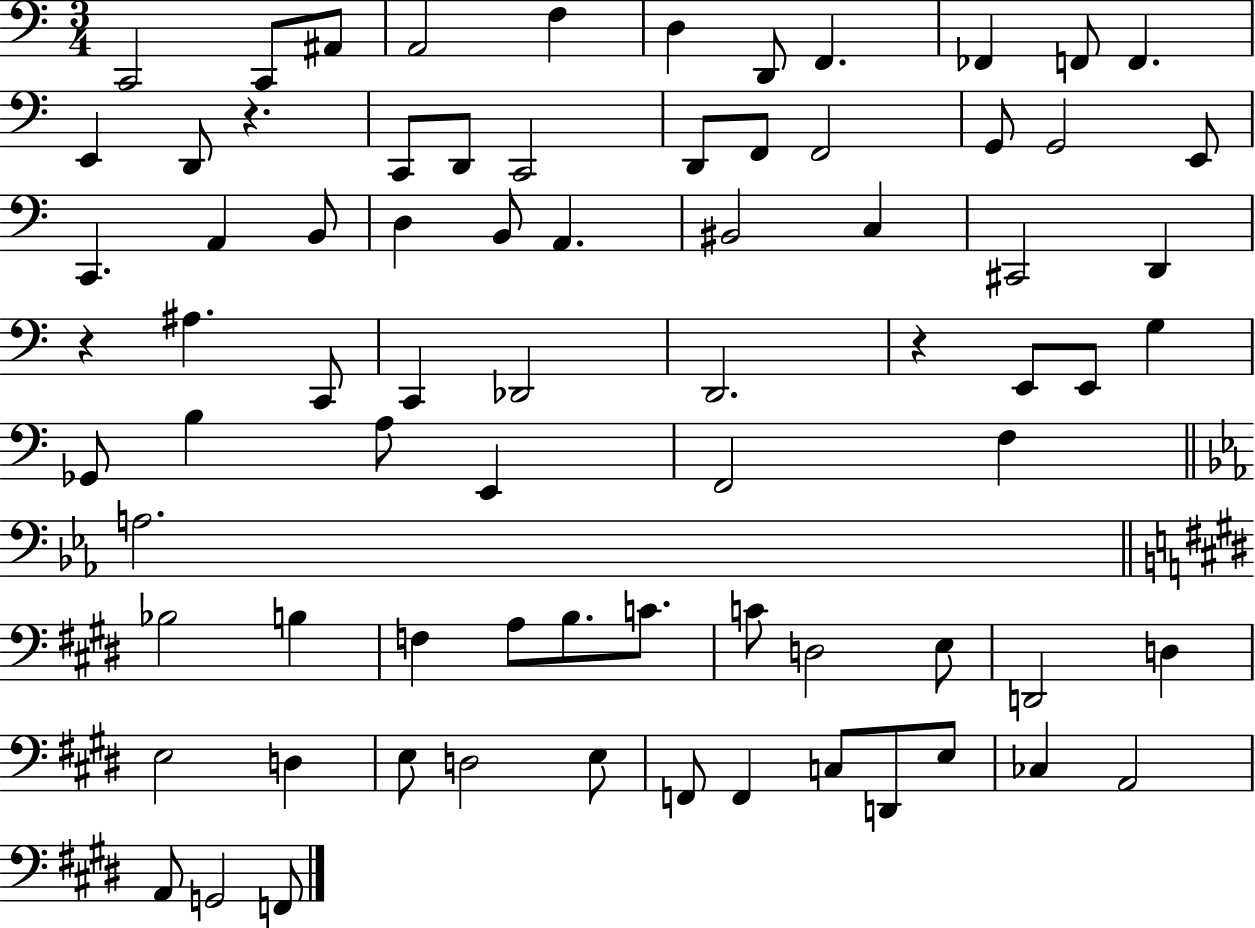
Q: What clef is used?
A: bass